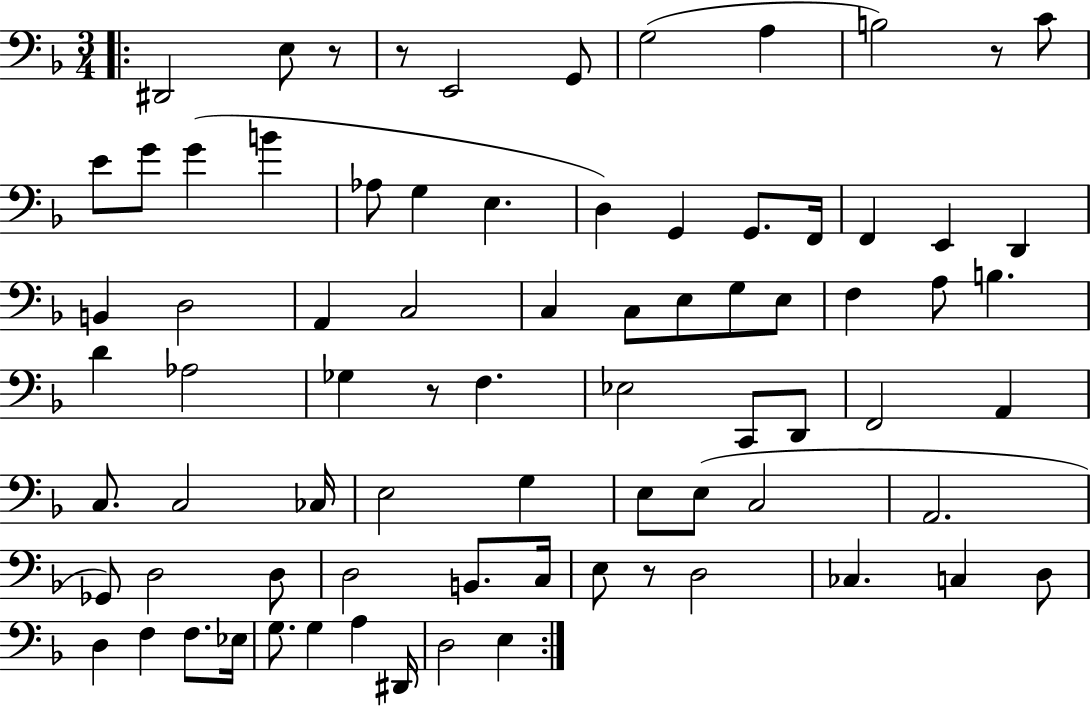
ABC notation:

X:1
T:
M:3/4
L:1/8
K:F clef=bass
|: ^D,,4 E, z | z E,,4 G,, | (G,4 A,2 | =B,4) z C |
E G (G2 =B2 | _A, G,2 E,3 | D,2) G,,2 G,,3/2 F,,/2 | F,,2 E,,2 D,,2 |
=B,,2 D,4 | A,,2 C,4 | C,2 C, E, G, E, | F,2 A, =B,3 |
D2 _A,4 | _G,2 z F,3 | _E,4 C,, D,, | F,,4 A,,2 |
C,3/2 C,4 _C,/2 | E,4 G,2 | E, (E, C,4 | A,,6 |
_G,,) D,4 D, | D,4 =B,,3/2 C,/2 | E, z D,4 | _C,3 =C,2 D, |
D,2 F,2 F,3/2 _E,/2 | G,3/2 G,2 A,2 ^D,,/2 | D,4 E,2 :|